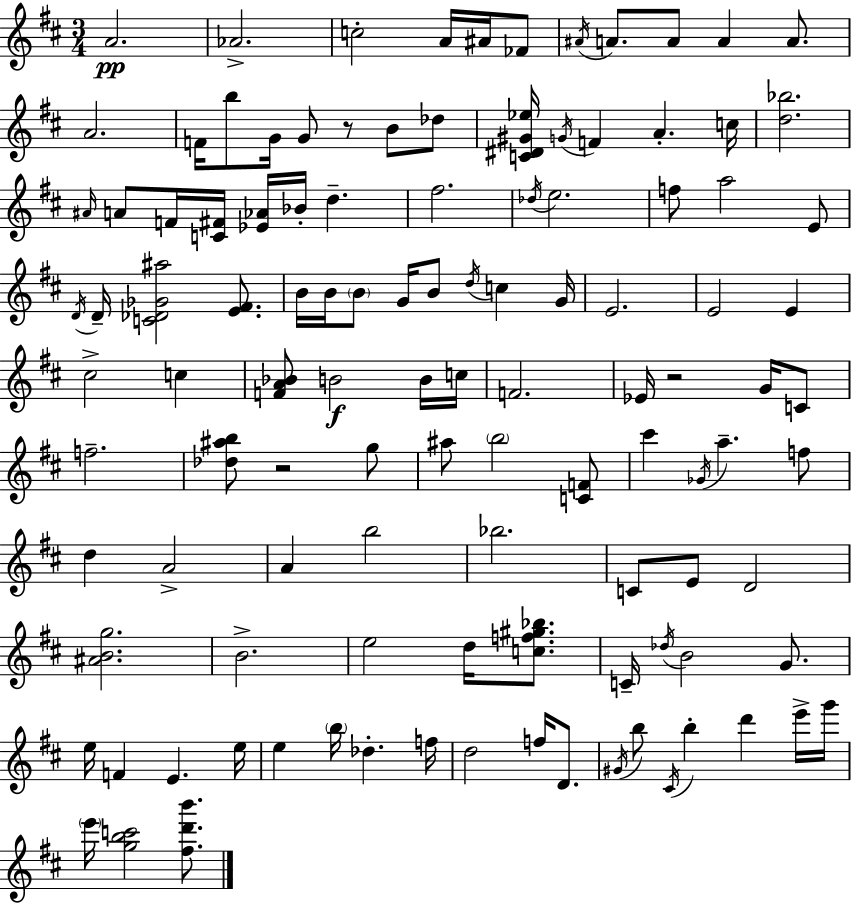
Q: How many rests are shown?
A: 3